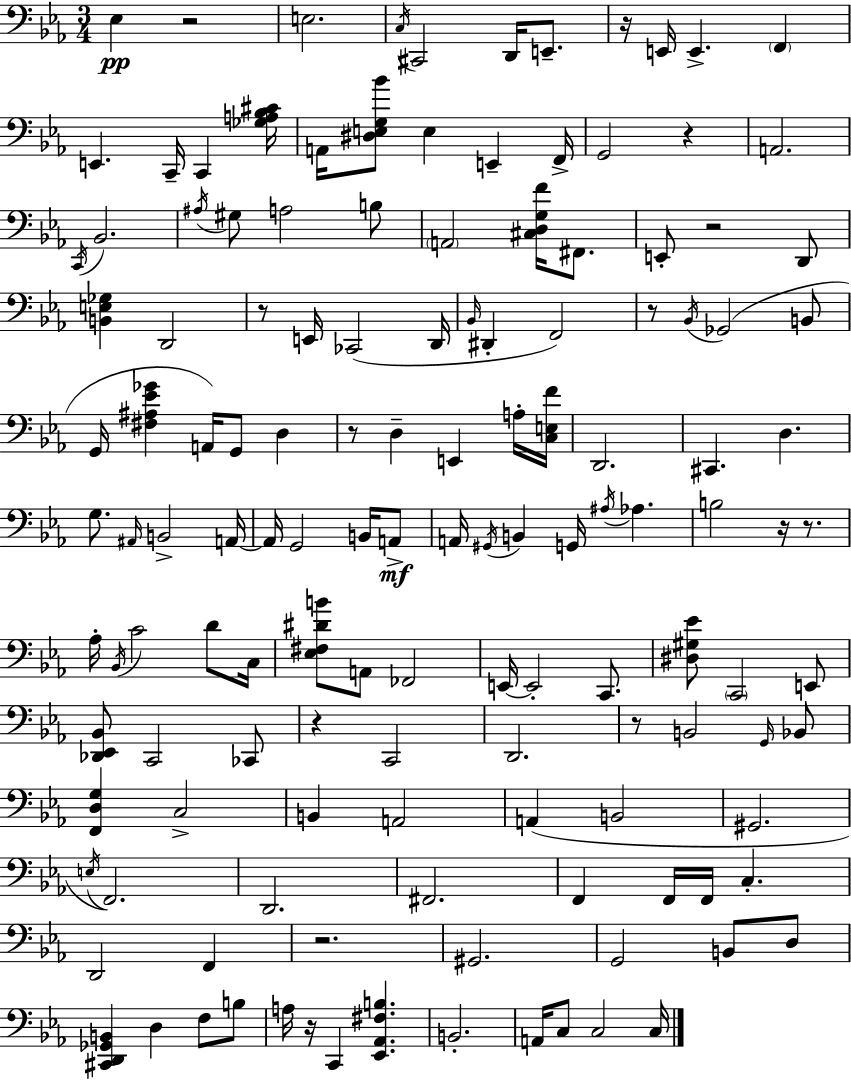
Eb3/q R/h E3/h. {C3/s} C#2/h D2/s E2/e. R/s E2/s E2/q. F2/q E2/q. C2/s C2/q [Gb3,A3,Bb3,C#4]/s A2/s [D#3,E3,G3,Bb4]/e E3/q E2/q F2/s G2/h R/q A2/h. {C2/s} Bb2/h. {A#3/s} G#3/e A3/h B3/e A2/h [C#3,D3,G3,F4]/s F#2/e. E2/e R/h D2/e [B2,E3,Gb3]/q D2/h R/e E2/s Cb2/h D2/s {Bb2/s} D#2/q F2/h R/e {Bb2/s} Gb2/h B2/e G2/s [F#3,A#3,Eb4,Gb4]/q A2/s G2/e D3/q R/e D3/q E2/q A3/s [C3,E3,F4]/s D2/h. C#2/q. D3/q. G3/e. {A#2/s} B2/h A2/s A2/s G2/h B2/s A2/e A2/s {G#2/s} B2/q G2/s {A#3/s} Ab3/q. B3/h R/s R/e. Ab3/s {Bb2/s} C4/h D4/e C3/s [Eb3,F#3,D#4,B4]/e A2/e Fb2/h E2/s E2/h C2/e. [D#3,G#3,Eb4]/e C2/h E2/e [Db2,Eb2,Bb2]/e C2/h Cb2/e R/q C2/h D2/h. R/e B2/h {G2/s} Bb2/e [F2,D3,G3]/q C3/h B2/q A2/h A2/q B2/h G#2/h. {E3/s} F2/h. D2/h. F#2/h. F2/q F2/s F2/s C3/q. D2/h F2/q R/h. G#2/h. G2/h B2/e D3/e [C#2,D2,Gb2,B2]/q D3/q F3/e B3/e A3/s R/s C2/q [Eb2,Ab2,F#3,B3]/q. B2/h. A2/s C3/e C3/h C3/s